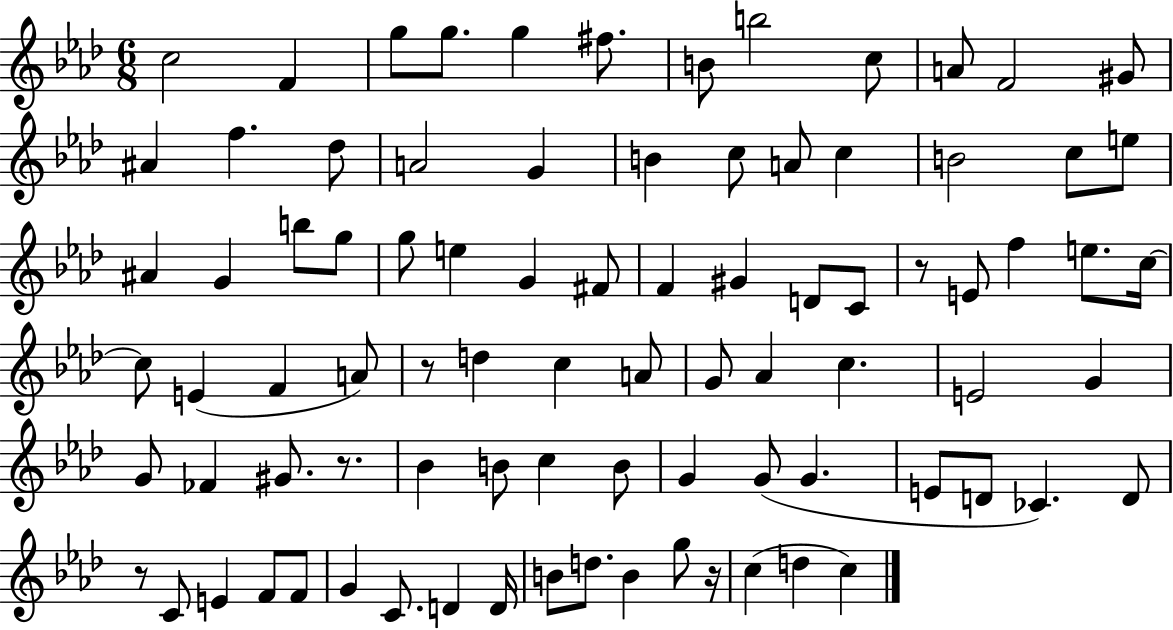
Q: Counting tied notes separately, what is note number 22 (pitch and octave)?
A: B4